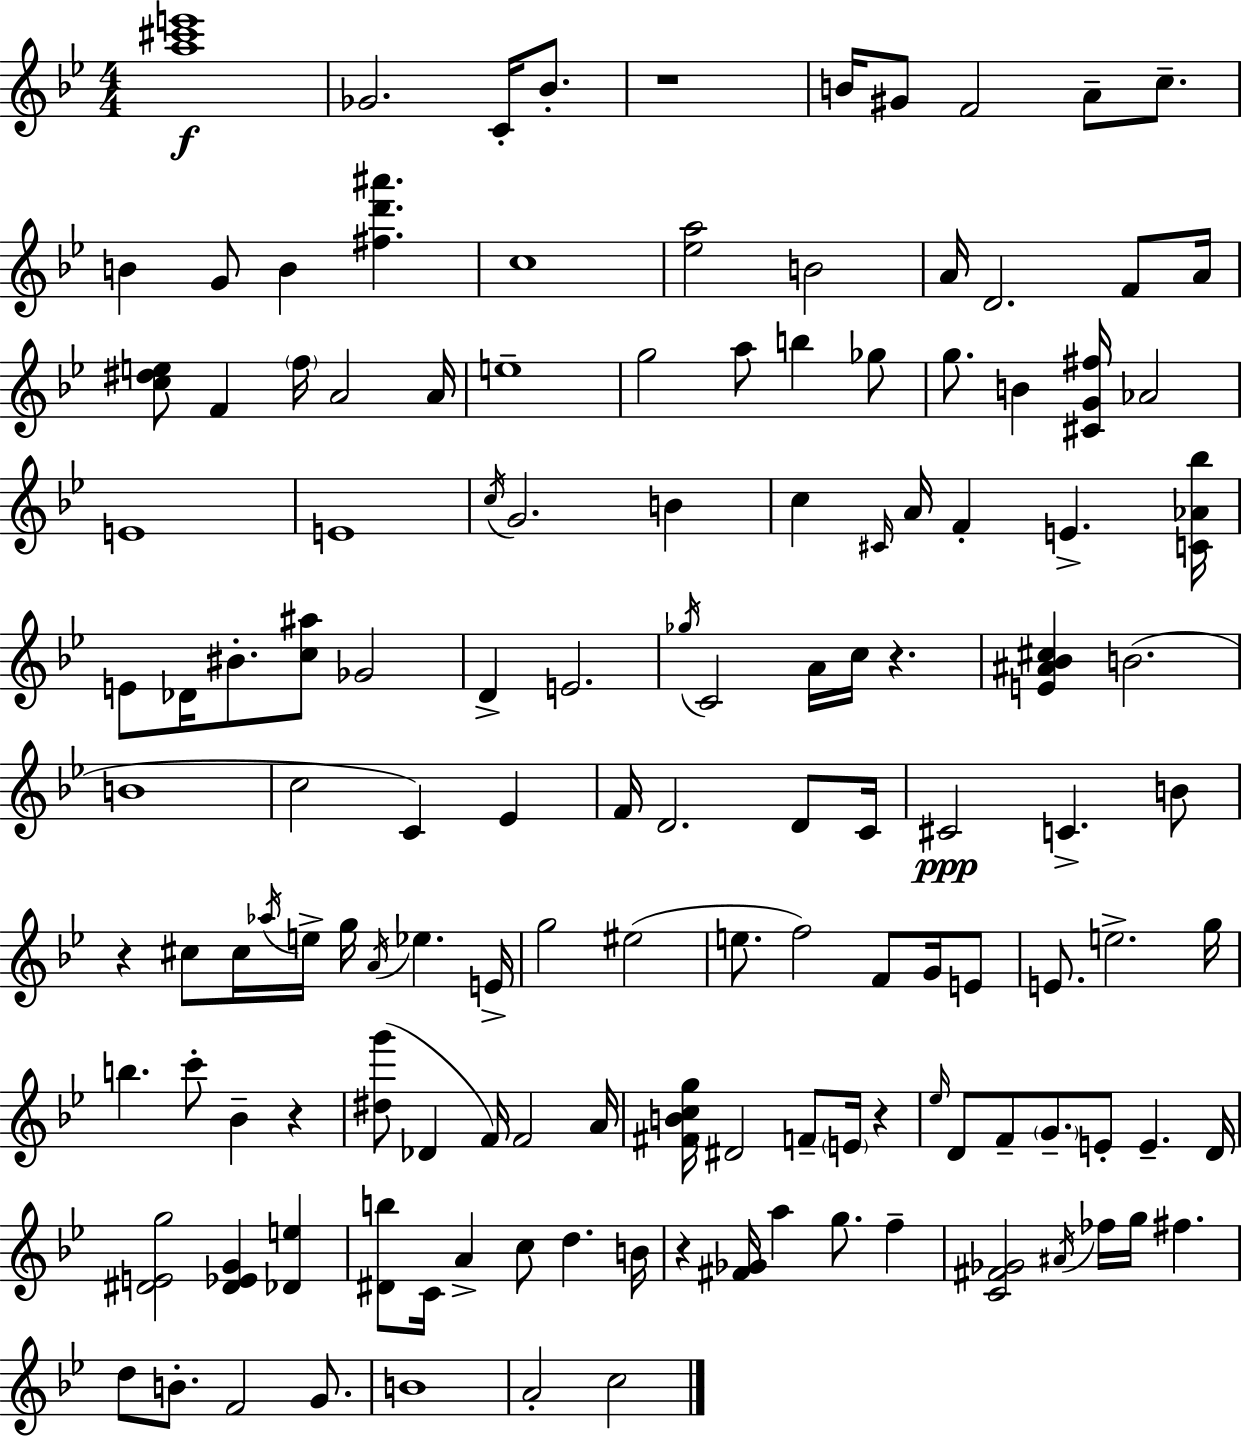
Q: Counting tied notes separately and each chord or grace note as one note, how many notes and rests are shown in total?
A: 137